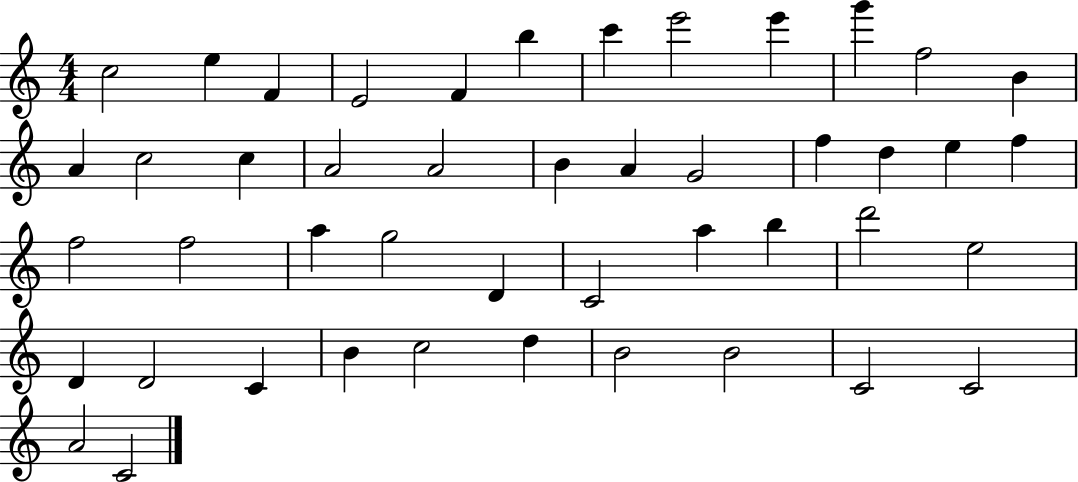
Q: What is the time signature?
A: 4/4